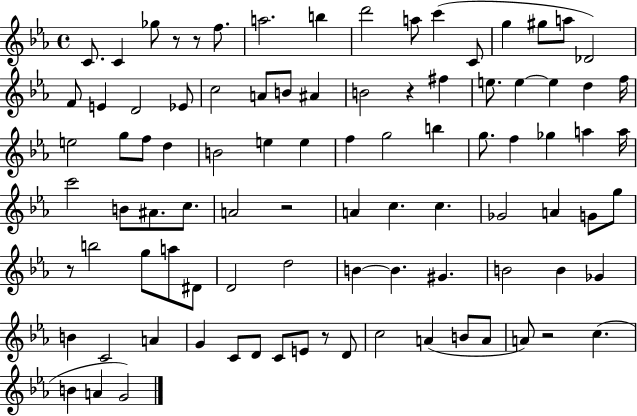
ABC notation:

X:1
T:
M:C
L:1/8
K:Eb
C3/2 C2 _g z z f3/2 | =a6 =b2 | d'4 =a (c'2 C | g2 ^g =a _D4) |
F =E2 D4 _E | c4 =A =B ^A2 | =B4 z2 ^f2 | =e3/2 =e2- =e2 d2 f/2 |
=e4 g f d2 | =B4 =e2 =e2 | f2 g4 =b2 | g3/2 f2 _g2 =a2 =a/2 |
c'4 =B ^A3/2 c3/2 | =A4 z4 | =A2 c3 c3 | _G4 =A2 =G =g |
z =b4 g =a ^D | D4 d4 | =B2- =B3 ^G3 | =B4 =B2 _G2 |
=B2 C4 =A2 | G2 C D C =E z D | c4 (=A2 =B =A | =A) z4 (c3 |
=B2 =A2 G4) |]